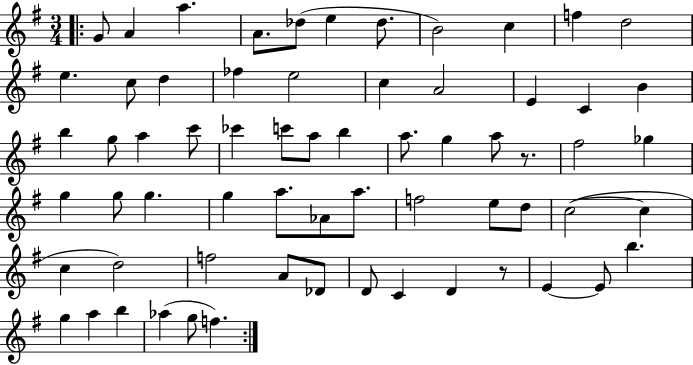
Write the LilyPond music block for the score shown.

{
  \clef treble
  \numericTimeSignature
  \time 3/4
  \key g \major
  \repeat volta 2 { \bar ".|:" g'8 a'4 a''4. | a'8. des''8( e''4 des''8. | b'2) c''4 | f''4 d''2 | \break e''4. c''8 d''4 | fes''4 e''2 | c''4 a'2 | e'4 c'4 b'4 | \break b''4 g''8 a''4 c'''8 | ces'''4 c'''8 a''8 b''4 | a''8. g''4 a''8 r8. | fis''2 ges''4 | \break g''4 g''8 g''4. | g''4 a''8. aes'8 a''8. | f''2 e''8 d''8 | c''2~( c''4 | \break c''4 d''2) | f''2 a'8 des'8 | d'8 c'4 d'4 r8 | e'4~ e'8 b''4. | \break g''4 a''4 b''4 | aes''4( g''8 f''4.) | }
}